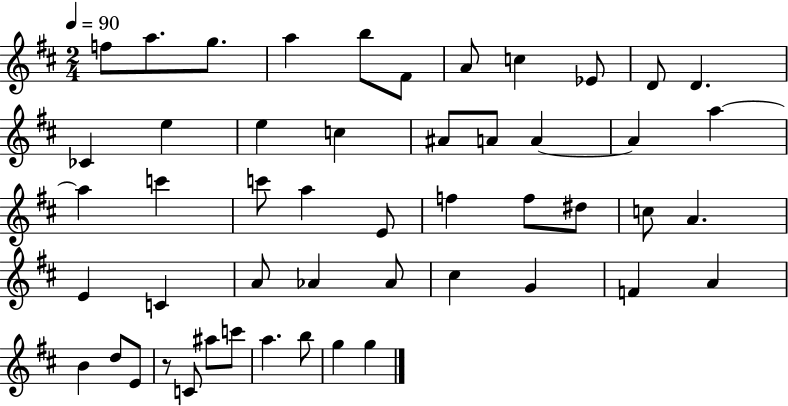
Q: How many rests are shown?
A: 1